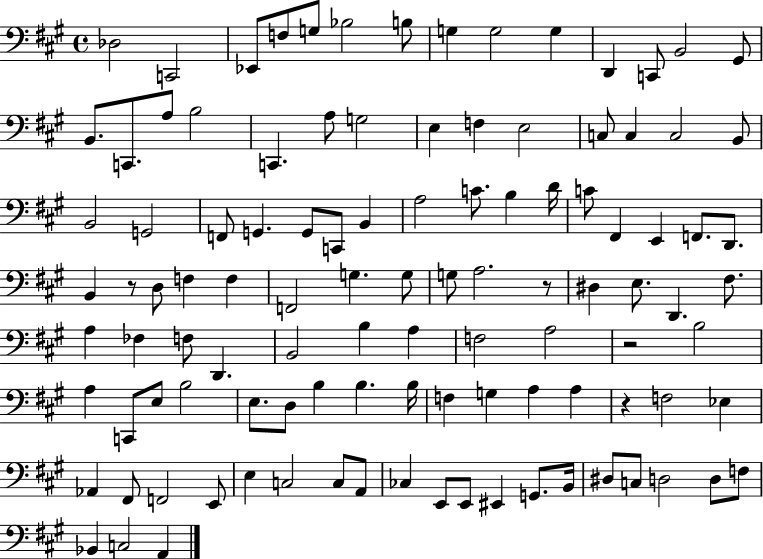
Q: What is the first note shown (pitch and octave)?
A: Db3